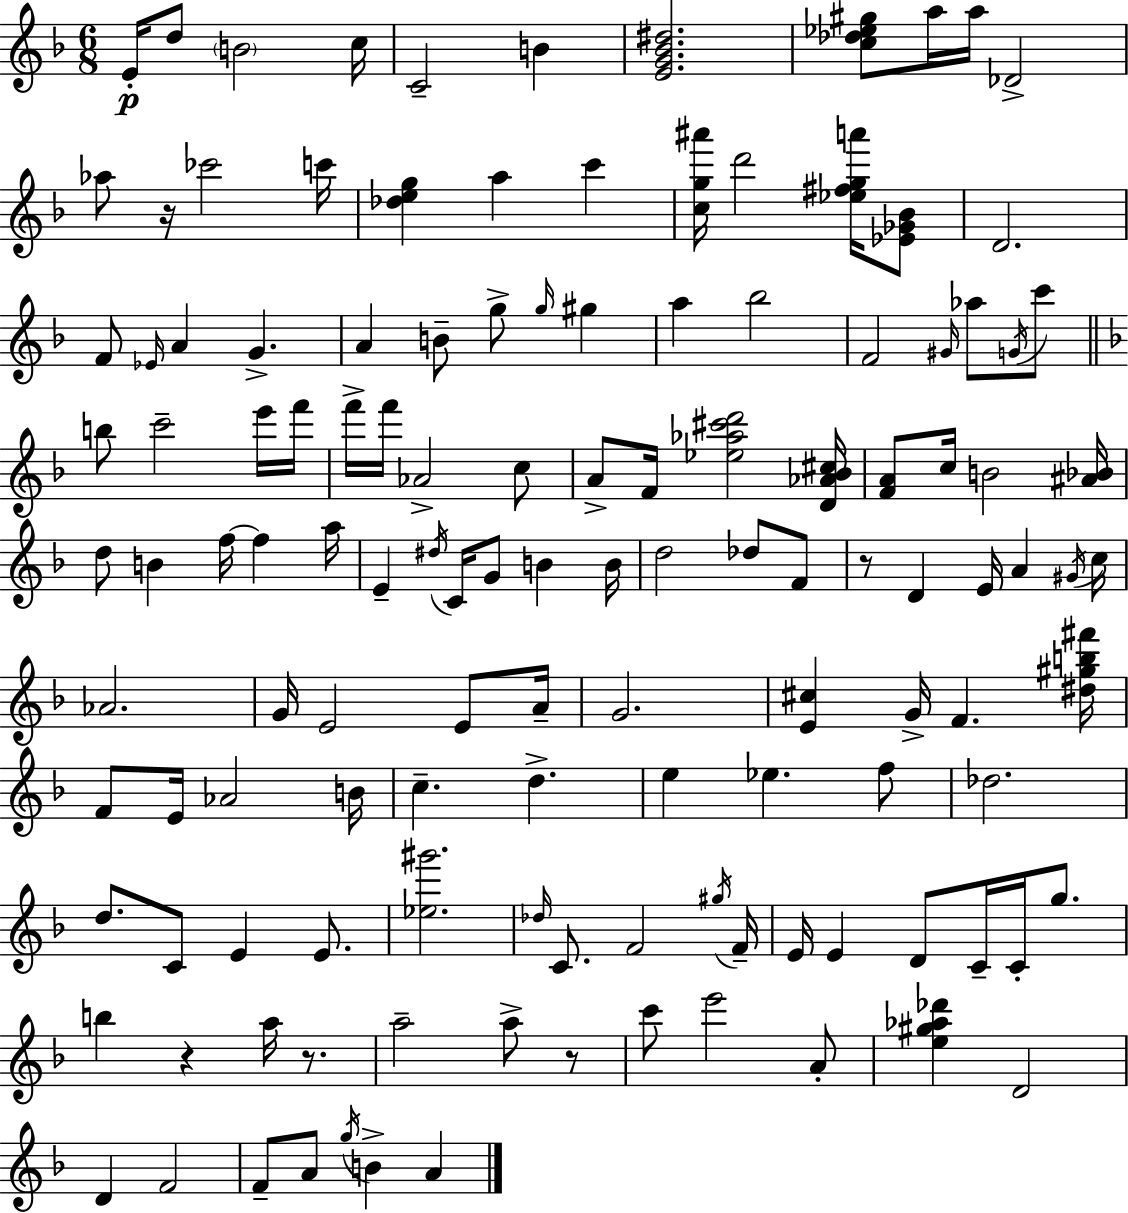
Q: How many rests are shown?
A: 5